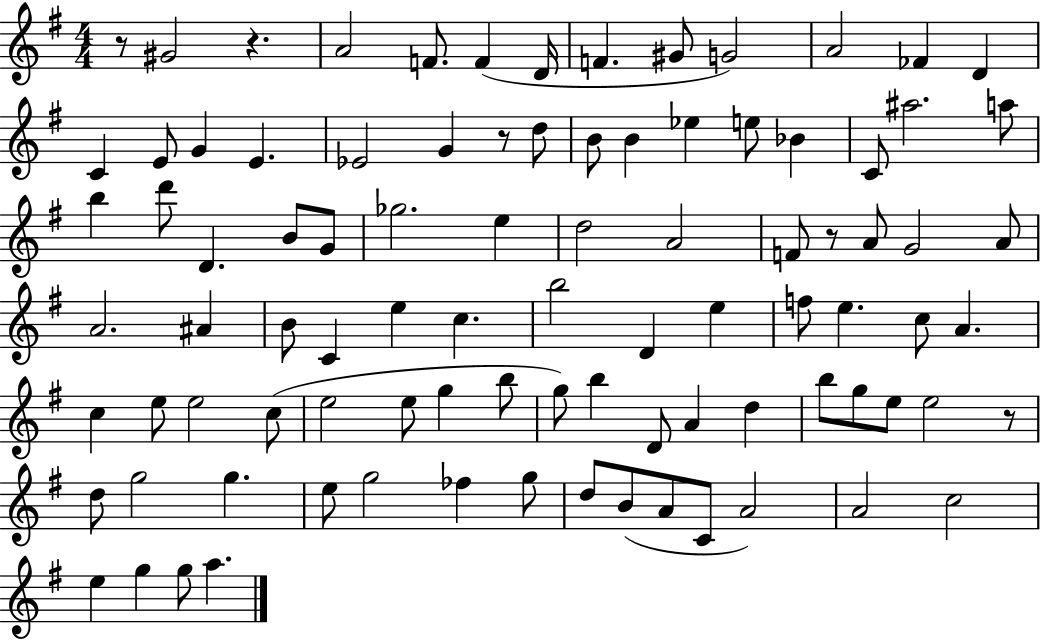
R/e G#4/h R/q. A4/h F4/e. F4/q D4/s F4/q. G#4/e G4/h A4/h Fb4/q D4/q C4/q E4/e G4/q E4/q. Eb4/h G4/q R/e D5/e B4/e B4/q Eb5/q E5/e Bb4/q C4/e A#5/h. A5/e B5/q D6/e D4/q. B4/e G4/e Gb5/h. E5/q D5/h A4/h F4/e R/e A4/e G4/h A4/e A4/h. A#4/q B4/e C4/q E5/q C5/q. B5/h D4/q E5/q F5/e E5/q. C5/e A4/q. C5/q E5/e E5/h C5/e E5/h E5/e G5/q B5/e G5/e B5/q D4/e A4/q D5/q B5/e G5/e E5/e E5/h R/e D5/e G5/h G5/q. E5/e G5/h Fb5/q G5/e D5/e B4/e A4/e C4/e A4/h A4/h C5/h E5/q G5/q G5/e A5/q.